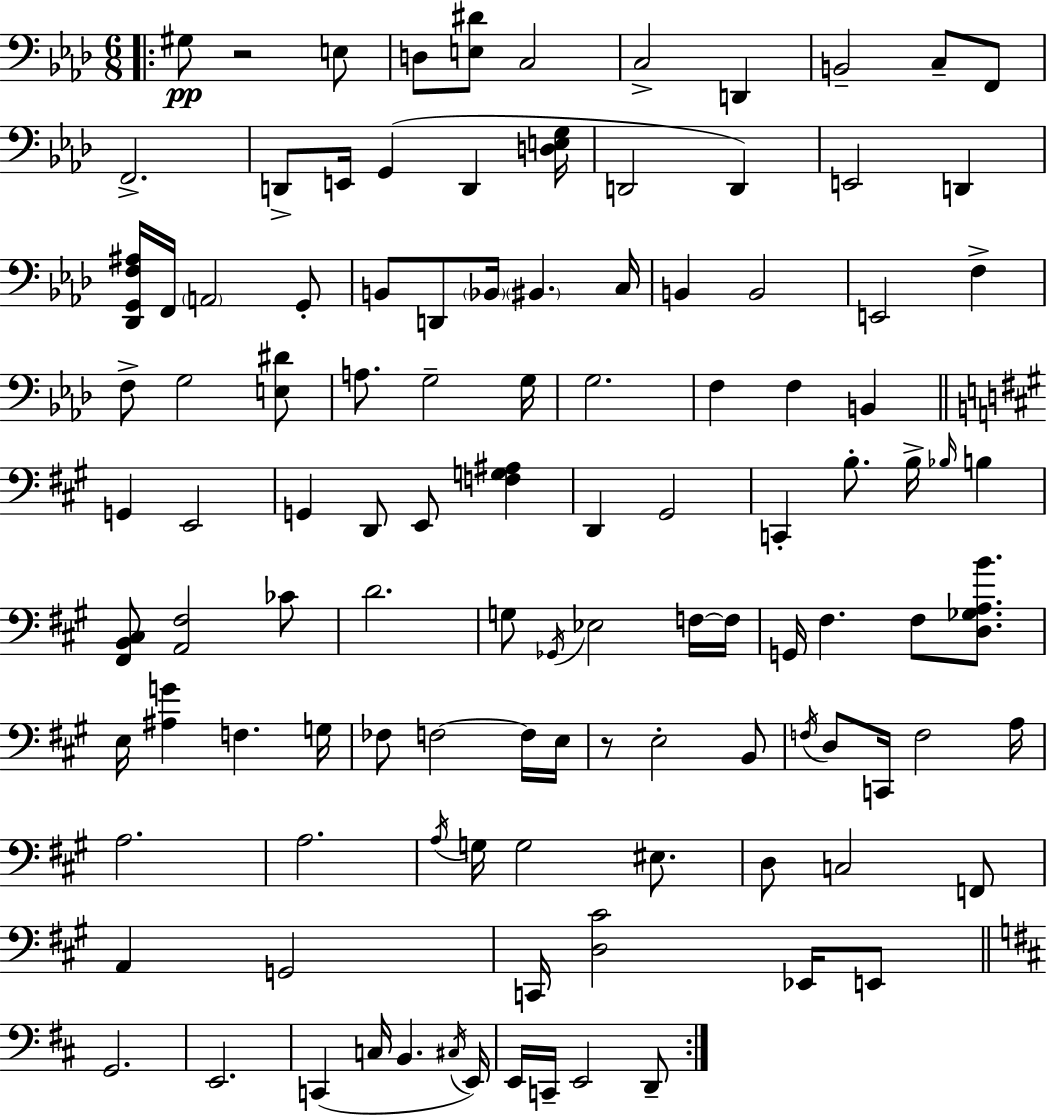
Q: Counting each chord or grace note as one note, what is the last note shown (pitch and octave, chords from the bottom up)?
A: D2